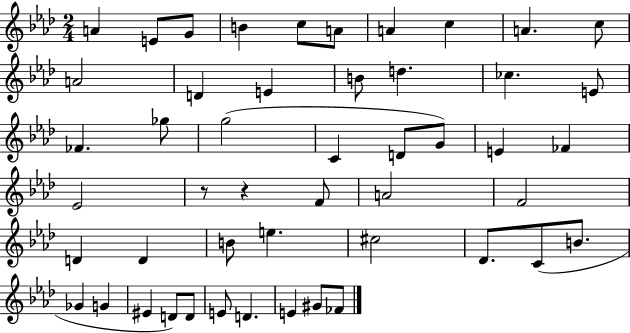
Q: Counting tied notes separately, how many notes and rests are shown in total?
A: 49